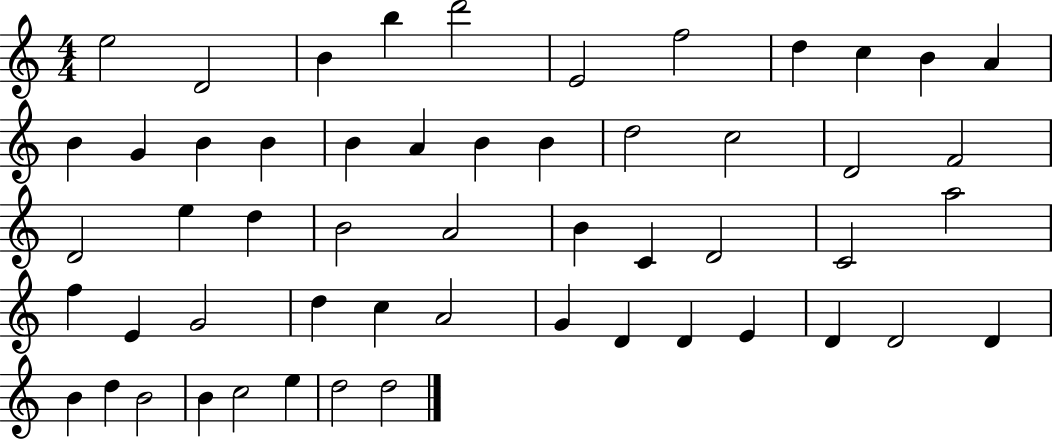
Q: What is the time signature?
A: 4/4